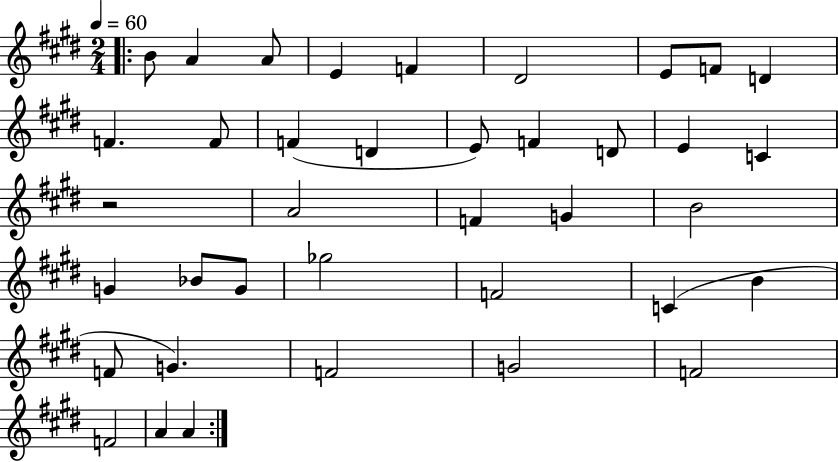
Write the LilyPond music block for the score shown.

{
  \clef treble
  \numericTimeSignature
  \time 2/4
  \key e \major
  \tempo 4 = 60
  \repeat volta 2 { \bar ".|:" b'8 a'4 a'8 | e'4 f'4 | dis'2 | e'8 f'8 d'4 | \break f'4. f'8 | f'4( d'4 | e'8) f'4 d'8 | e'4 c'4 | \break r2 | a'2 | f'4 g'4 | b'2 | \break g'4 bes'8 g'8 | ges''2 | f'2 | c'4( b'4 | \break f'8 g'4.) | f'2 | g'2 | f'2 | \break f'2 | a'4 a'4 | }
}